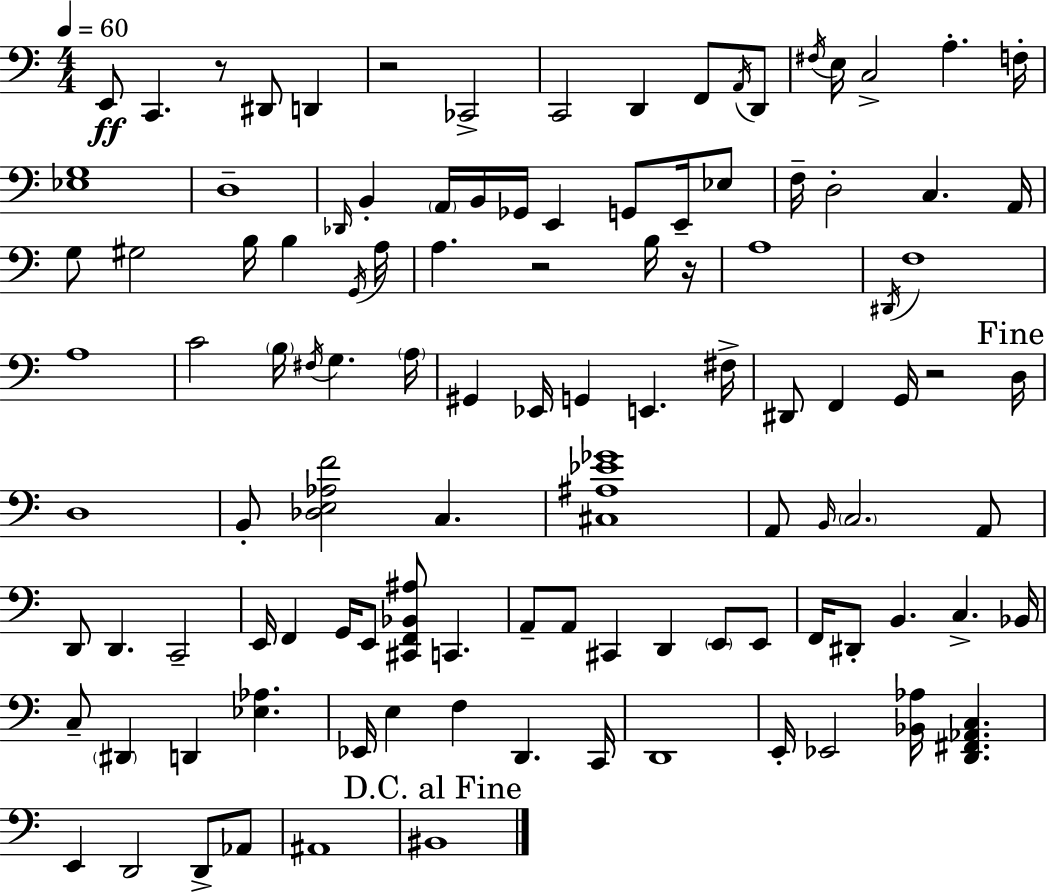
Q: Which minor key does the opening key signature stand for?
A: A minor